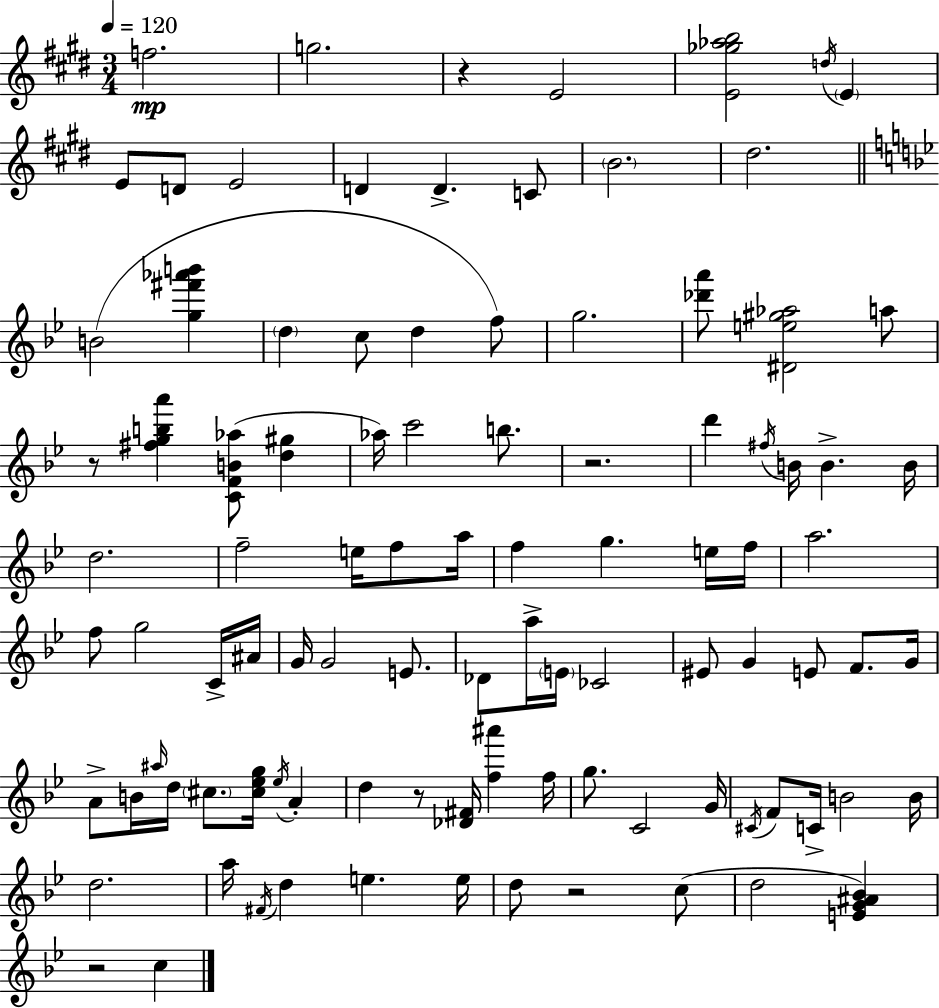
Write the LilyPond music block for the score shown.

{
  \clef treble
  \numericTimeSignature
  \time 3/4
  \key e \major
  \tempo 4 = 120
  f''2.\mp | g''2. | r4 e'2 | <e' ges'' aes'' b''>2 \acciaccatura { d''16 } \parenthesize e'4 | \break e'8 d'8 e'2 | d'4 d'4.-> c'8 | \parenthesize b'2. | dis''2. | \break \bar "||" \break \key bes \major b'2( <g'' fis''' aes''' b'''>4 | \parenthesize d''4 c''8 d''4 f''8) | g''2. | <des''' a'''>8 <dis' e'' gis'' aes''>2 a''8 | \break r8 <fis'' g'' b'' a'''>4 <c' f' b' aes''>8( <d'' gis''>4 | aes''16) c'''2 b''8. | r2. | d'''4 \acciaccatura { fis''16 } b'16 b'4.-> b'16 | \break d''2. | f''2-- e''16 f''8 a''16 | f''4 g''4. e''16 f''16 | a''2. | \break f''8 g''2 c'16-> ais'16 | g'16 g'2 e'8. | des'8 a''16-> \parenthesize e'16 ces'2 | eis'8 g'4 e'8 f'8. g'16 | \break a'8-> b'16 \grace { ais''16 } d''16 \parenthesize cis''8. <cis'' ees'' g''>16 \acciaccatura { ees''16 } a'4-. | d''4 r8 <des' fis'>16 <f'' ais'''>4 f''16 | g''8. c'2 g'16 | \acciaccatura { cis'16 } f'8 c'16-> b'2 b'16 | \break d''2. | a''16 \acciaccatura { fis'16 } d''4 e''4. e''16 | d''8 r2 c''8( | d''2 <e' g' ais' bes'>4) | \break r2 c''4 | \bar "|."
}